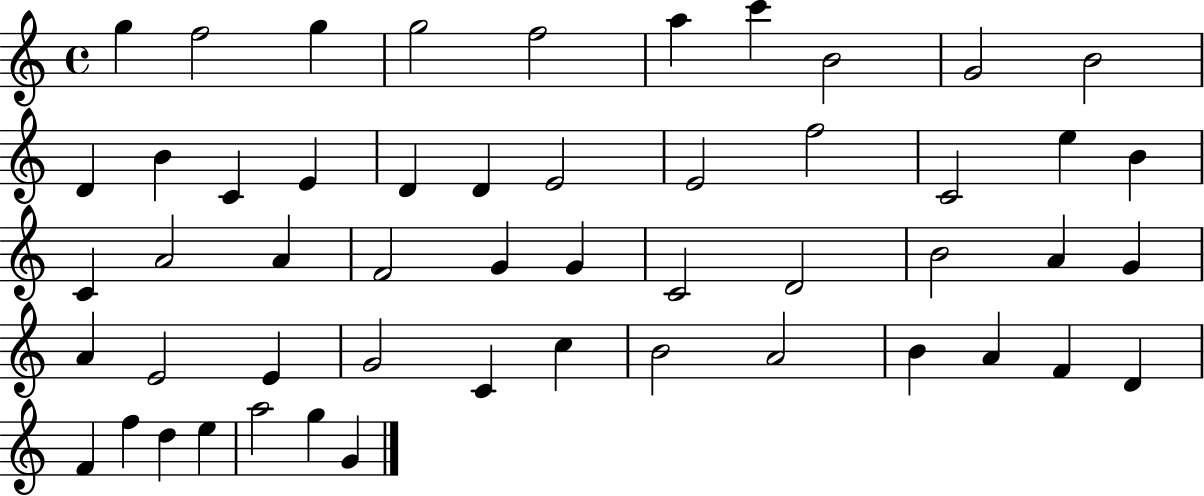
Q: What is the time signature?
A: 4/4